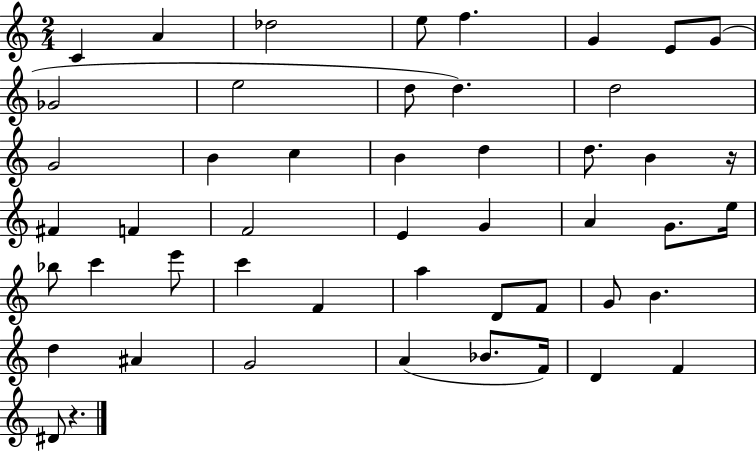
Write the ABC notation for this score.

X:1
T:
M:2/4
L:1/8
K:C
C2 A2 | _d4 | e f3 | G2 E (G |
_G4 | e4 | d d3) | d4 |
G4 | B2 c2 | B2 d2 | d3/2 B2 z/2 |
^F2 =F2 | F4 | E2 G2 | A2 G3/2 e/2 |
_b c'2 e' | c'2 F2 | a2 D F | G B3 |
d2 ^A2 | G4 | (A2 _B3/2 F/2) | D2 F2 |
^D z3 |]